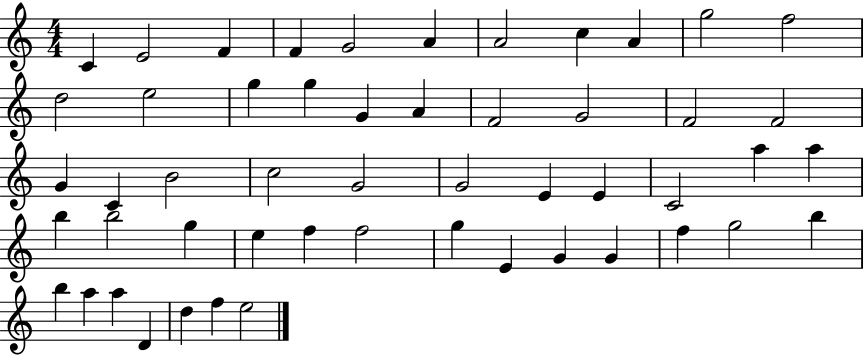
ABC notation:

X:1
T:
M:4/4
L:1/8
K:C
C2 E4 F2 | F2 G4 A2 | A4 c2 A2 | g4 f4 |
d4 e4 | g2 g2 G2 A2 | F4 G4 | F4 F4 |
G2 C2 B4 | c4 G4 | G4 E2 E2 | C4 a2 a2 |
b2 b4 g2 | e2 f2 f4 | g2 E2 G2 G2 | f2 g4 b2 |
b2 a2 a2 D2 | d2 f2 e4 |]